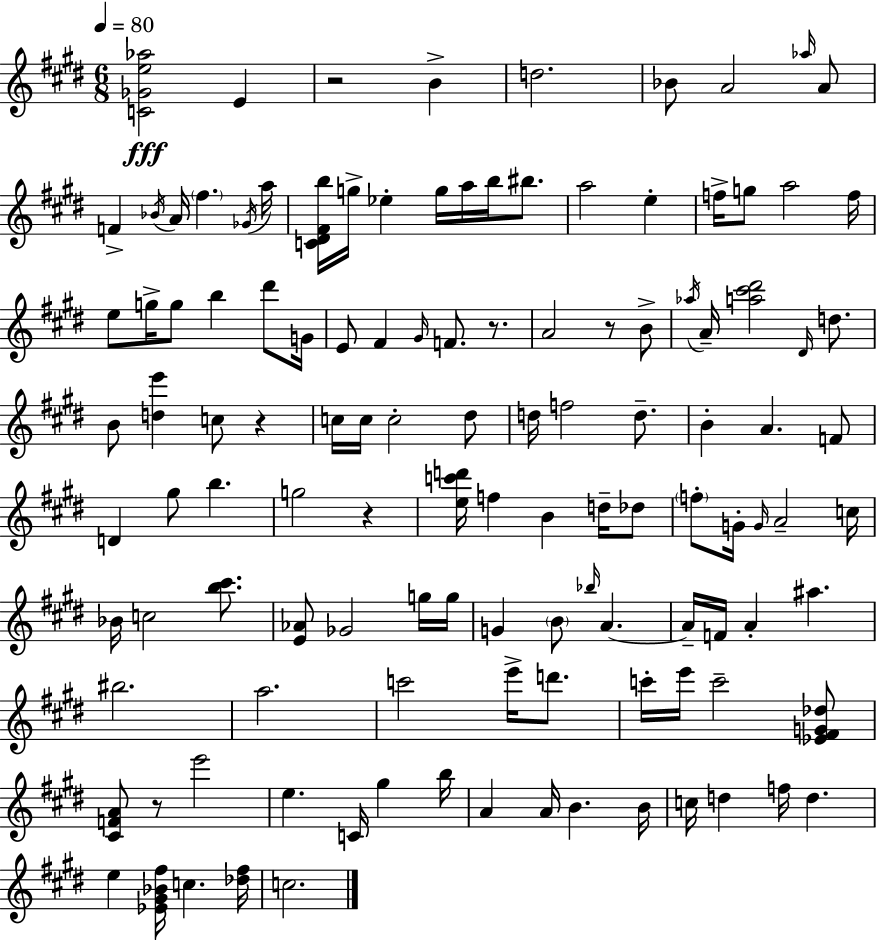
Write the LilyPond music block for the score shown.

{
  \clef treble
  \numericTimeSignature
  \time 6/8
  \key e \major
  \tempo 4 = 80
  <c' ges' e'' aes''>2\fff e'4 | r2 b'4-> | d''2. | bes'8 a'2 \grace { aes''16 } a'8 | \break f'4-> \acciaccatura { bes'16 } a'16 \parenthesize fis''4. \acciaccatura { ges'16 } a''16 | <c' dis' fis' b''>16 g''16-> ees''4-. g''16 a''16 b''16 bis''8. | a''2 e''4-. | f''16-> g''8 a''2 f''16 | \break e''8 g''16-> g''8 b''4 dis'''8 g'16 | e'8 fis'4 \grace { gis'16 } f'8. r8. | a'2 r8 b'8-> | \acciaccatura { aes''16 } a'16-- <a'' cis''' dis'''>2 \grace { dis'16 } d''8. | \break b'8 <d'' e'''>4 c''8 r4 | c''16 c''16 c''2-. dis''8 | d''16 f''2 d''8.-- | b'4-. a'4. f'8 | \break d'4 gis''8 b''4. | g''2 r4 | <e'' c''' d'''>16 f''4 b'4 d''16-- des''8 | \parenthesize f''8-. g'16-. \grace { g'16 } a'2-- c''16 | \break bes'16 c''2 <b'' cis'''>8. | <e' aes'>8 ges'2 g''16 g''16 | g'4 \parenthesize b'8 \grace { bes''16 } a'4.~ | a'16-- f'16 a'4-. ais''4. | \break bis''2. | a''2. | c'''2 e'''16-> d'''8. | c'''16-. e'''16 c'''2-- <ees' fis' g' des''>8 | \break <cis' f' a'>8 r8 e'''2 | e''4. c'16 gis''4 b''16 | a'4 a'16 b'4. b'16 | c''16 d''4 f''16 d''4. | \break e''4 <ees' gis' bes' fis''>16 c''4. <des'' fis''>16 | c''2. | \bar "|."
}